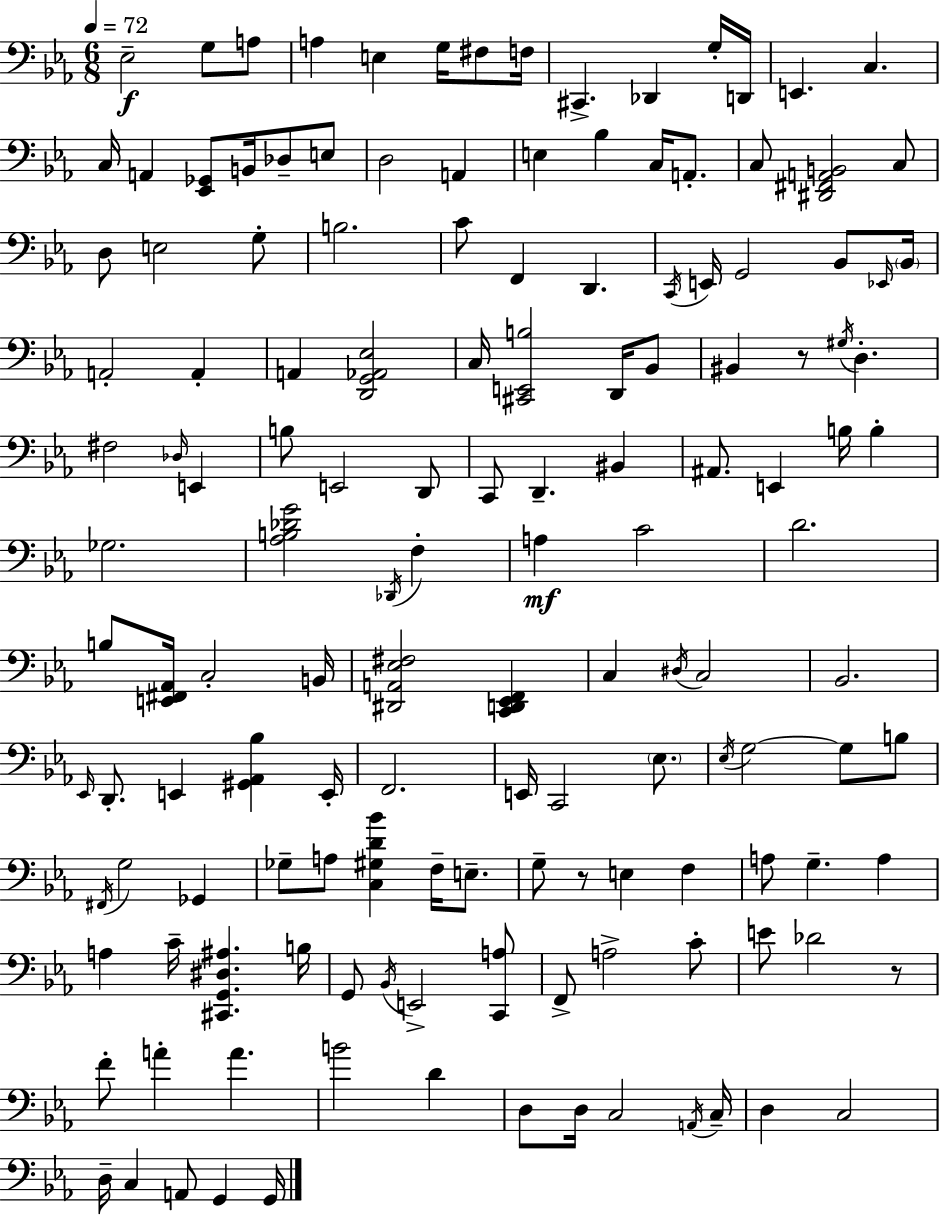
Eb3/h G3/e A3/e A3/q E3/q G3/s F#3/e F3/s C#2/q. Db2/q G3/s D2/s E2/q. C3/q. C3/s A2/q [Eb2,Gb2]/e B2/s Db3/e E3/e D3/h A2/q E3/q Bb3/q C3/s A2/e. C3/e [D#2,F#2,A2,B2]/h C3/e D3/e E3/h G3/e B3/h. C4/e F2/q D2/q. {C2/s} E2/s G2/h Bb2/e {Eb2/s} Bb2/s A2/h A2/q A2/q [D2,G2,Ab2,Eb3]/h C3/s [C#2,E2,B3]/h D2/s Bb2/e B#2/q R/e {G#3/s} D3/q. F#3/h {Db3/s} E2/q B3/e E2/h D2/e C2/e D2/q. B#2/q A#2/e. E2/q B3/s B3/q Gb3/h. [Ab3,B3,Db4,G4]/h {Db2/s} F3/q A3/q C4/h D4/h. B3/e [E2,F#2,Ab2]/s C3/h B2/s [D#2,A2,Eb3,F#3]/h [C2,D2,Eb2,F2]/q C3/q {D#3/s} C3/h Bb2/h. {Eb2/s} D2/e. E2/q [G#2,Ab2,Bb3]/q E2/s F2/h. E2/s C2/h Eb3/e. {Eb3/s} G3/h G3/e B3/e {F#2/s} G3/h Gb2/q Gb3/e A3/e [C3,G#3,D4,Bb4]/q F3/s E3/e. G3/e R/e E3/q F3/q A3/e G3/q. A3/q A3/q C4/s [C#2,G2,D#3,A#3]/q. B3/s G2/e {Bb2/s} E2/h [C2,A3]/e F2/e A3/h C4/e E4/e Db4/h R/e F4/e A4/q A4/q. B4/h D4/q D3/e D3/s C3/h {A2/s} C3/s D3/q C3/h D3/s C3/q A2/e G2/q G2/s